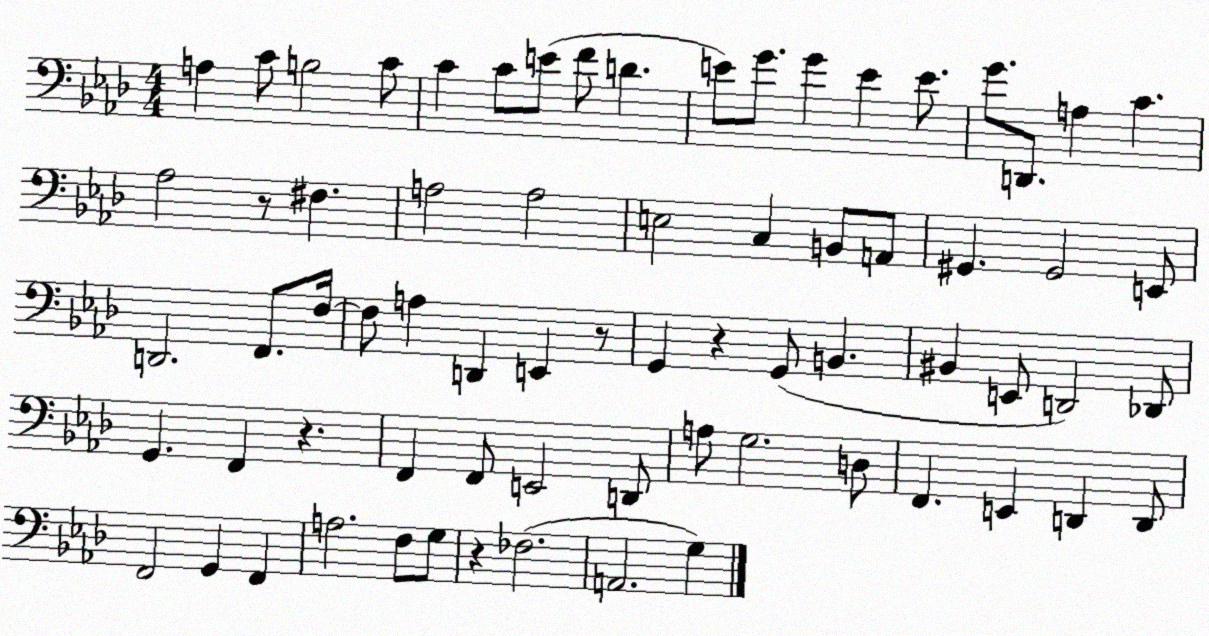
X:1
T:
M:4/4
L:1/8
K:Ab clef=bass
=A,2 C =B,4 C | C2 C (=E F =D3 | =E) G3/2 G2 =E2 =E3/2 | G3/2 =D,,3/2 =A,2 C3 |
A,4 z ^F,3 | =A,4 =A,4 | =E,4 C,2 =B,, =A,, | ^G,,3 ^G,,4 =E,, |
=D,,6 F,,3/2 F,/2- | F, =A,2 =D,,2 =E,,2 z | G,,2 z2 (G,, =B,,3 | ^B,,2 =E,, =D,,4) _D,, |
G,,3 F,,2 z3 | F,,2 F,, =E,,4 =D,, | =A, G,6 =D, | F,,3 =E,,2 =D,,2 =D,, |
F,,4 G,,2 F,,2 | =A,6 F, G, | z2 (_F,6 | =A,,6 G,2) |]